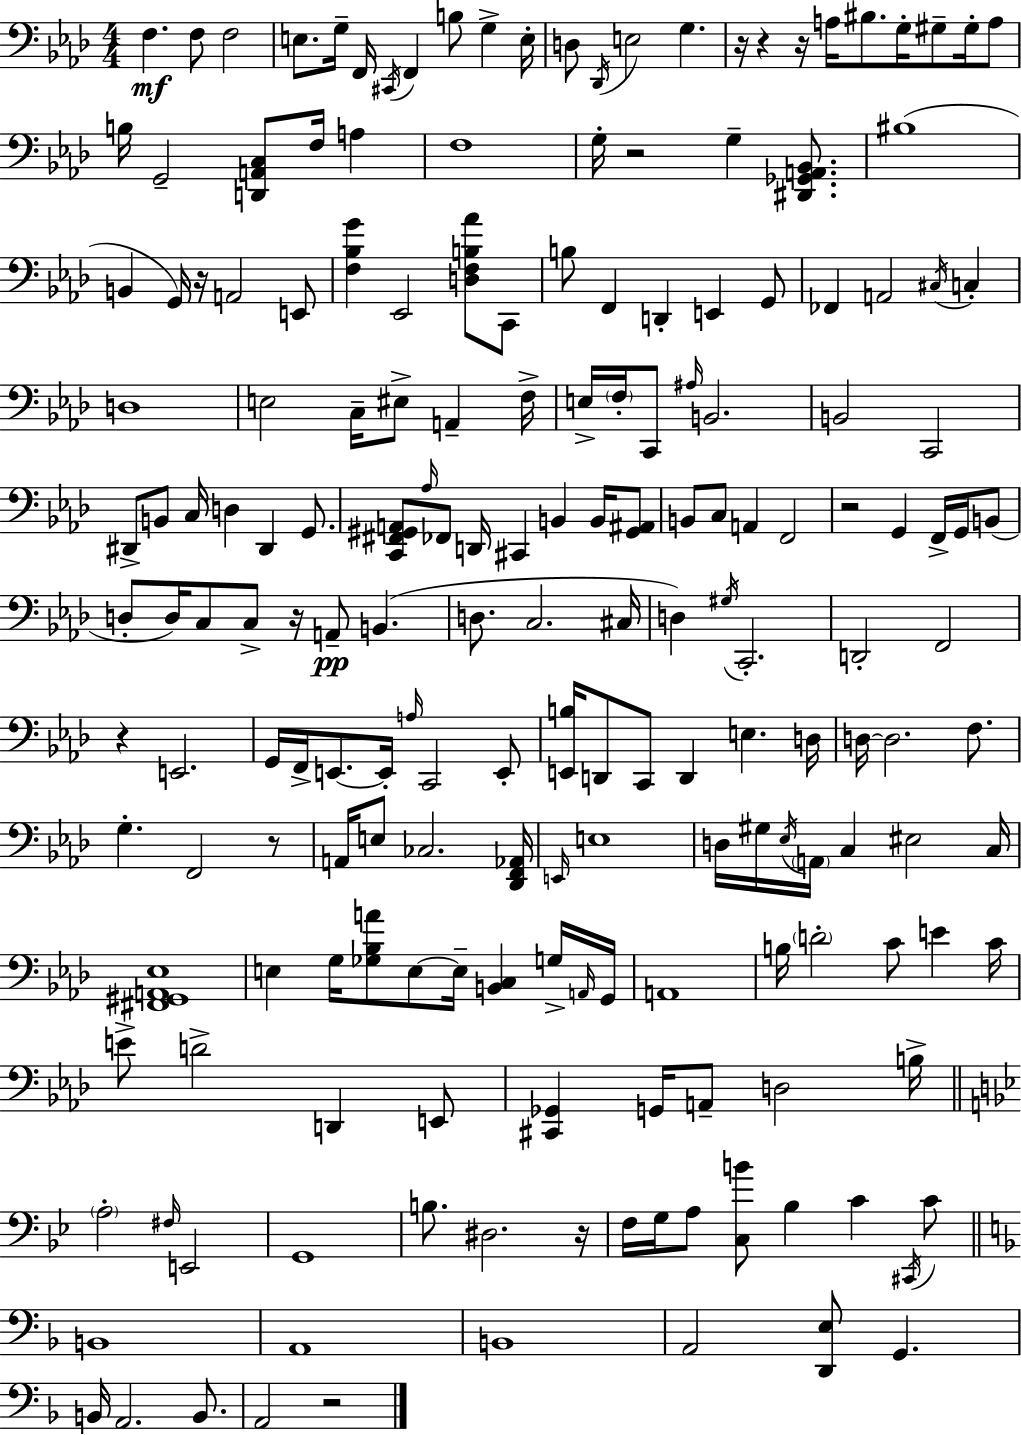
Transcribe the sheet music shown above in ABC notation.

X:1
T:
M:4/4
L:1/8
K:Ab clef=bass
!mf!F,3 F, F,4 | =E,3/2 !tenuto!G,/2 F,,/2 {/^C,,/2} F,,2 =B, !accent!G,2 .=E,/2 | =D, {/_D,,/2} =E,4 G,3 | z/2 z2 z/2 =A,/2 ^B,3/2 .G,/2 !tenuto!^G, .^G,/2 =A, |
=B,/2 !tenuto!G,,4 [=D,,=A,,C,] F,/2 =A,2 | F,8 | .G,/2 z4 !tenuto!G,2 [^D,,_G,,=A,,B,,]3/2 | (^B,8 |
=B,,2 G,,/2) z/2 =A,,4 =E,, | [F,B,G]2 E,,4 [=D,F,=B,A] C,, | =B, F,,2 .=D,,2 =E,,2 G,, | _F,,2 =A,,4 {/^C,/2} .=C,2 |
=D,8 | =E,4 !tenuto!C,/2 !accent!^E, !tenuto!=A,,2 !accent!F,/2 | !accent!=E,/2 .F,/2 C,, {^A,/2} =B,,6 | =B,,4 C,,4 |
!accent!^D,, =B,, C,/2 =D,2 ^D,,2 G,,3/2 | [C,,^F,,^G,,=A,,] {_A,/2} _F,, =D,,/2 ^C,,2 =B,,2 =B,,/2 [^G,,^A,,] | =B,, C, =A,,2 F,,4 | z4 G,,2 !accent!F,,/2 G,,/2 (=B,, |
.=D, =D,/2) C, !accent!C, z/2 !pp!!tenuto!=A,, (=B,,3 | =D,3/2 C,6 ^C,/2 | =D,2) {/^G,/2} .C,,6 | .=D,,4 F,,4 |
z2 =E,,6 | G,,/2 !accent!F,,/2 =E,,3/2- .=E,,/2 {=A,/2} C,,4 .=E,, | [=E,,=B,]/2 =D,, C,, =D,,2 =E,3 =D,/2 | =D,/2- =D,6 F,3/2 |
.G,3 F,,4 z | =A,,/2 =E, _C,6 [D,,F,,_A,,]/2 | {=E,,/2} =E,8 | =D,/2 ^G,/2 {/E,/2} =A,,/2 C,2 ^E,4 C,/2 |
[^F,,^G,,=A,,E,]8 | =E,2 G,/2 [_G,B,=A] =E,- !tenuto!=E,/2 [=B,,C,]2 !accent!=G,/2 {=A,,/2} =G,,/2 | =A,,8 | =B,/2 .=D4 C =E2 C/2 |
!accent!=E !accent!=D4 =D,,2 =E,, | [^C,,_G,,]2 =G,,/2 !tenuto!=A,, =D,4 !accent!=B,/2 ||
K:Bb clef=bass
.A,4 {^F,/2} =E,,4 | G,,8 | =B,3/2 ^D,6 z/2 | F,/2 G,/2 A, [C,=B] _B,2 C2 {/^C,,/2} =C ||
K:F clef=bass
=B,,8 | A,,8 | =B,,8 | A,,4 [D,,E,] G,,3 |
=B,,/2 A,,6 =B,,3/2 | A,,4 z4 |]